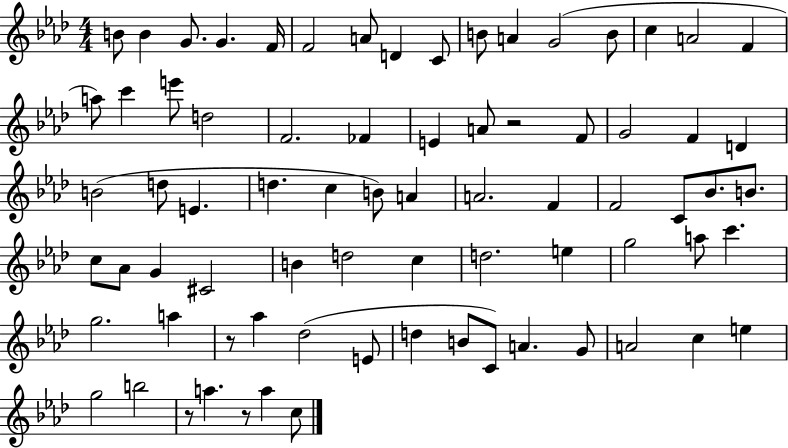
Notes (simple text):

B4/e B4/q G4/e. G4/q. F4/s F4/h A4/e D4/q C4/e B4/e A4/q G4/h B4/e C5/q A4/h F4/q A5/e C6/q E6/e D5/h F4/h. Fb4/q E4/q A4/e R/h F4/e G4/h F4/q D4/q B4/h D5/e E4/q. D5/q. C5/q B4/e A4/q A4/h. F4/q F4/h C4/e Bb4/e. B4/e. C5/e Ab4/e G4/q C#4/h B4/q D5/h C5/q D5/h. E5/q G5/h A5/e C6/q. G5/h. A5/q R/e Ab5/q Db5/h E4/e D5/q B4/e C4/e A4/q. G4/e A4/h C5/q E5/q G5/h B5/h R/e A5/q. R/e A5/q C5/e